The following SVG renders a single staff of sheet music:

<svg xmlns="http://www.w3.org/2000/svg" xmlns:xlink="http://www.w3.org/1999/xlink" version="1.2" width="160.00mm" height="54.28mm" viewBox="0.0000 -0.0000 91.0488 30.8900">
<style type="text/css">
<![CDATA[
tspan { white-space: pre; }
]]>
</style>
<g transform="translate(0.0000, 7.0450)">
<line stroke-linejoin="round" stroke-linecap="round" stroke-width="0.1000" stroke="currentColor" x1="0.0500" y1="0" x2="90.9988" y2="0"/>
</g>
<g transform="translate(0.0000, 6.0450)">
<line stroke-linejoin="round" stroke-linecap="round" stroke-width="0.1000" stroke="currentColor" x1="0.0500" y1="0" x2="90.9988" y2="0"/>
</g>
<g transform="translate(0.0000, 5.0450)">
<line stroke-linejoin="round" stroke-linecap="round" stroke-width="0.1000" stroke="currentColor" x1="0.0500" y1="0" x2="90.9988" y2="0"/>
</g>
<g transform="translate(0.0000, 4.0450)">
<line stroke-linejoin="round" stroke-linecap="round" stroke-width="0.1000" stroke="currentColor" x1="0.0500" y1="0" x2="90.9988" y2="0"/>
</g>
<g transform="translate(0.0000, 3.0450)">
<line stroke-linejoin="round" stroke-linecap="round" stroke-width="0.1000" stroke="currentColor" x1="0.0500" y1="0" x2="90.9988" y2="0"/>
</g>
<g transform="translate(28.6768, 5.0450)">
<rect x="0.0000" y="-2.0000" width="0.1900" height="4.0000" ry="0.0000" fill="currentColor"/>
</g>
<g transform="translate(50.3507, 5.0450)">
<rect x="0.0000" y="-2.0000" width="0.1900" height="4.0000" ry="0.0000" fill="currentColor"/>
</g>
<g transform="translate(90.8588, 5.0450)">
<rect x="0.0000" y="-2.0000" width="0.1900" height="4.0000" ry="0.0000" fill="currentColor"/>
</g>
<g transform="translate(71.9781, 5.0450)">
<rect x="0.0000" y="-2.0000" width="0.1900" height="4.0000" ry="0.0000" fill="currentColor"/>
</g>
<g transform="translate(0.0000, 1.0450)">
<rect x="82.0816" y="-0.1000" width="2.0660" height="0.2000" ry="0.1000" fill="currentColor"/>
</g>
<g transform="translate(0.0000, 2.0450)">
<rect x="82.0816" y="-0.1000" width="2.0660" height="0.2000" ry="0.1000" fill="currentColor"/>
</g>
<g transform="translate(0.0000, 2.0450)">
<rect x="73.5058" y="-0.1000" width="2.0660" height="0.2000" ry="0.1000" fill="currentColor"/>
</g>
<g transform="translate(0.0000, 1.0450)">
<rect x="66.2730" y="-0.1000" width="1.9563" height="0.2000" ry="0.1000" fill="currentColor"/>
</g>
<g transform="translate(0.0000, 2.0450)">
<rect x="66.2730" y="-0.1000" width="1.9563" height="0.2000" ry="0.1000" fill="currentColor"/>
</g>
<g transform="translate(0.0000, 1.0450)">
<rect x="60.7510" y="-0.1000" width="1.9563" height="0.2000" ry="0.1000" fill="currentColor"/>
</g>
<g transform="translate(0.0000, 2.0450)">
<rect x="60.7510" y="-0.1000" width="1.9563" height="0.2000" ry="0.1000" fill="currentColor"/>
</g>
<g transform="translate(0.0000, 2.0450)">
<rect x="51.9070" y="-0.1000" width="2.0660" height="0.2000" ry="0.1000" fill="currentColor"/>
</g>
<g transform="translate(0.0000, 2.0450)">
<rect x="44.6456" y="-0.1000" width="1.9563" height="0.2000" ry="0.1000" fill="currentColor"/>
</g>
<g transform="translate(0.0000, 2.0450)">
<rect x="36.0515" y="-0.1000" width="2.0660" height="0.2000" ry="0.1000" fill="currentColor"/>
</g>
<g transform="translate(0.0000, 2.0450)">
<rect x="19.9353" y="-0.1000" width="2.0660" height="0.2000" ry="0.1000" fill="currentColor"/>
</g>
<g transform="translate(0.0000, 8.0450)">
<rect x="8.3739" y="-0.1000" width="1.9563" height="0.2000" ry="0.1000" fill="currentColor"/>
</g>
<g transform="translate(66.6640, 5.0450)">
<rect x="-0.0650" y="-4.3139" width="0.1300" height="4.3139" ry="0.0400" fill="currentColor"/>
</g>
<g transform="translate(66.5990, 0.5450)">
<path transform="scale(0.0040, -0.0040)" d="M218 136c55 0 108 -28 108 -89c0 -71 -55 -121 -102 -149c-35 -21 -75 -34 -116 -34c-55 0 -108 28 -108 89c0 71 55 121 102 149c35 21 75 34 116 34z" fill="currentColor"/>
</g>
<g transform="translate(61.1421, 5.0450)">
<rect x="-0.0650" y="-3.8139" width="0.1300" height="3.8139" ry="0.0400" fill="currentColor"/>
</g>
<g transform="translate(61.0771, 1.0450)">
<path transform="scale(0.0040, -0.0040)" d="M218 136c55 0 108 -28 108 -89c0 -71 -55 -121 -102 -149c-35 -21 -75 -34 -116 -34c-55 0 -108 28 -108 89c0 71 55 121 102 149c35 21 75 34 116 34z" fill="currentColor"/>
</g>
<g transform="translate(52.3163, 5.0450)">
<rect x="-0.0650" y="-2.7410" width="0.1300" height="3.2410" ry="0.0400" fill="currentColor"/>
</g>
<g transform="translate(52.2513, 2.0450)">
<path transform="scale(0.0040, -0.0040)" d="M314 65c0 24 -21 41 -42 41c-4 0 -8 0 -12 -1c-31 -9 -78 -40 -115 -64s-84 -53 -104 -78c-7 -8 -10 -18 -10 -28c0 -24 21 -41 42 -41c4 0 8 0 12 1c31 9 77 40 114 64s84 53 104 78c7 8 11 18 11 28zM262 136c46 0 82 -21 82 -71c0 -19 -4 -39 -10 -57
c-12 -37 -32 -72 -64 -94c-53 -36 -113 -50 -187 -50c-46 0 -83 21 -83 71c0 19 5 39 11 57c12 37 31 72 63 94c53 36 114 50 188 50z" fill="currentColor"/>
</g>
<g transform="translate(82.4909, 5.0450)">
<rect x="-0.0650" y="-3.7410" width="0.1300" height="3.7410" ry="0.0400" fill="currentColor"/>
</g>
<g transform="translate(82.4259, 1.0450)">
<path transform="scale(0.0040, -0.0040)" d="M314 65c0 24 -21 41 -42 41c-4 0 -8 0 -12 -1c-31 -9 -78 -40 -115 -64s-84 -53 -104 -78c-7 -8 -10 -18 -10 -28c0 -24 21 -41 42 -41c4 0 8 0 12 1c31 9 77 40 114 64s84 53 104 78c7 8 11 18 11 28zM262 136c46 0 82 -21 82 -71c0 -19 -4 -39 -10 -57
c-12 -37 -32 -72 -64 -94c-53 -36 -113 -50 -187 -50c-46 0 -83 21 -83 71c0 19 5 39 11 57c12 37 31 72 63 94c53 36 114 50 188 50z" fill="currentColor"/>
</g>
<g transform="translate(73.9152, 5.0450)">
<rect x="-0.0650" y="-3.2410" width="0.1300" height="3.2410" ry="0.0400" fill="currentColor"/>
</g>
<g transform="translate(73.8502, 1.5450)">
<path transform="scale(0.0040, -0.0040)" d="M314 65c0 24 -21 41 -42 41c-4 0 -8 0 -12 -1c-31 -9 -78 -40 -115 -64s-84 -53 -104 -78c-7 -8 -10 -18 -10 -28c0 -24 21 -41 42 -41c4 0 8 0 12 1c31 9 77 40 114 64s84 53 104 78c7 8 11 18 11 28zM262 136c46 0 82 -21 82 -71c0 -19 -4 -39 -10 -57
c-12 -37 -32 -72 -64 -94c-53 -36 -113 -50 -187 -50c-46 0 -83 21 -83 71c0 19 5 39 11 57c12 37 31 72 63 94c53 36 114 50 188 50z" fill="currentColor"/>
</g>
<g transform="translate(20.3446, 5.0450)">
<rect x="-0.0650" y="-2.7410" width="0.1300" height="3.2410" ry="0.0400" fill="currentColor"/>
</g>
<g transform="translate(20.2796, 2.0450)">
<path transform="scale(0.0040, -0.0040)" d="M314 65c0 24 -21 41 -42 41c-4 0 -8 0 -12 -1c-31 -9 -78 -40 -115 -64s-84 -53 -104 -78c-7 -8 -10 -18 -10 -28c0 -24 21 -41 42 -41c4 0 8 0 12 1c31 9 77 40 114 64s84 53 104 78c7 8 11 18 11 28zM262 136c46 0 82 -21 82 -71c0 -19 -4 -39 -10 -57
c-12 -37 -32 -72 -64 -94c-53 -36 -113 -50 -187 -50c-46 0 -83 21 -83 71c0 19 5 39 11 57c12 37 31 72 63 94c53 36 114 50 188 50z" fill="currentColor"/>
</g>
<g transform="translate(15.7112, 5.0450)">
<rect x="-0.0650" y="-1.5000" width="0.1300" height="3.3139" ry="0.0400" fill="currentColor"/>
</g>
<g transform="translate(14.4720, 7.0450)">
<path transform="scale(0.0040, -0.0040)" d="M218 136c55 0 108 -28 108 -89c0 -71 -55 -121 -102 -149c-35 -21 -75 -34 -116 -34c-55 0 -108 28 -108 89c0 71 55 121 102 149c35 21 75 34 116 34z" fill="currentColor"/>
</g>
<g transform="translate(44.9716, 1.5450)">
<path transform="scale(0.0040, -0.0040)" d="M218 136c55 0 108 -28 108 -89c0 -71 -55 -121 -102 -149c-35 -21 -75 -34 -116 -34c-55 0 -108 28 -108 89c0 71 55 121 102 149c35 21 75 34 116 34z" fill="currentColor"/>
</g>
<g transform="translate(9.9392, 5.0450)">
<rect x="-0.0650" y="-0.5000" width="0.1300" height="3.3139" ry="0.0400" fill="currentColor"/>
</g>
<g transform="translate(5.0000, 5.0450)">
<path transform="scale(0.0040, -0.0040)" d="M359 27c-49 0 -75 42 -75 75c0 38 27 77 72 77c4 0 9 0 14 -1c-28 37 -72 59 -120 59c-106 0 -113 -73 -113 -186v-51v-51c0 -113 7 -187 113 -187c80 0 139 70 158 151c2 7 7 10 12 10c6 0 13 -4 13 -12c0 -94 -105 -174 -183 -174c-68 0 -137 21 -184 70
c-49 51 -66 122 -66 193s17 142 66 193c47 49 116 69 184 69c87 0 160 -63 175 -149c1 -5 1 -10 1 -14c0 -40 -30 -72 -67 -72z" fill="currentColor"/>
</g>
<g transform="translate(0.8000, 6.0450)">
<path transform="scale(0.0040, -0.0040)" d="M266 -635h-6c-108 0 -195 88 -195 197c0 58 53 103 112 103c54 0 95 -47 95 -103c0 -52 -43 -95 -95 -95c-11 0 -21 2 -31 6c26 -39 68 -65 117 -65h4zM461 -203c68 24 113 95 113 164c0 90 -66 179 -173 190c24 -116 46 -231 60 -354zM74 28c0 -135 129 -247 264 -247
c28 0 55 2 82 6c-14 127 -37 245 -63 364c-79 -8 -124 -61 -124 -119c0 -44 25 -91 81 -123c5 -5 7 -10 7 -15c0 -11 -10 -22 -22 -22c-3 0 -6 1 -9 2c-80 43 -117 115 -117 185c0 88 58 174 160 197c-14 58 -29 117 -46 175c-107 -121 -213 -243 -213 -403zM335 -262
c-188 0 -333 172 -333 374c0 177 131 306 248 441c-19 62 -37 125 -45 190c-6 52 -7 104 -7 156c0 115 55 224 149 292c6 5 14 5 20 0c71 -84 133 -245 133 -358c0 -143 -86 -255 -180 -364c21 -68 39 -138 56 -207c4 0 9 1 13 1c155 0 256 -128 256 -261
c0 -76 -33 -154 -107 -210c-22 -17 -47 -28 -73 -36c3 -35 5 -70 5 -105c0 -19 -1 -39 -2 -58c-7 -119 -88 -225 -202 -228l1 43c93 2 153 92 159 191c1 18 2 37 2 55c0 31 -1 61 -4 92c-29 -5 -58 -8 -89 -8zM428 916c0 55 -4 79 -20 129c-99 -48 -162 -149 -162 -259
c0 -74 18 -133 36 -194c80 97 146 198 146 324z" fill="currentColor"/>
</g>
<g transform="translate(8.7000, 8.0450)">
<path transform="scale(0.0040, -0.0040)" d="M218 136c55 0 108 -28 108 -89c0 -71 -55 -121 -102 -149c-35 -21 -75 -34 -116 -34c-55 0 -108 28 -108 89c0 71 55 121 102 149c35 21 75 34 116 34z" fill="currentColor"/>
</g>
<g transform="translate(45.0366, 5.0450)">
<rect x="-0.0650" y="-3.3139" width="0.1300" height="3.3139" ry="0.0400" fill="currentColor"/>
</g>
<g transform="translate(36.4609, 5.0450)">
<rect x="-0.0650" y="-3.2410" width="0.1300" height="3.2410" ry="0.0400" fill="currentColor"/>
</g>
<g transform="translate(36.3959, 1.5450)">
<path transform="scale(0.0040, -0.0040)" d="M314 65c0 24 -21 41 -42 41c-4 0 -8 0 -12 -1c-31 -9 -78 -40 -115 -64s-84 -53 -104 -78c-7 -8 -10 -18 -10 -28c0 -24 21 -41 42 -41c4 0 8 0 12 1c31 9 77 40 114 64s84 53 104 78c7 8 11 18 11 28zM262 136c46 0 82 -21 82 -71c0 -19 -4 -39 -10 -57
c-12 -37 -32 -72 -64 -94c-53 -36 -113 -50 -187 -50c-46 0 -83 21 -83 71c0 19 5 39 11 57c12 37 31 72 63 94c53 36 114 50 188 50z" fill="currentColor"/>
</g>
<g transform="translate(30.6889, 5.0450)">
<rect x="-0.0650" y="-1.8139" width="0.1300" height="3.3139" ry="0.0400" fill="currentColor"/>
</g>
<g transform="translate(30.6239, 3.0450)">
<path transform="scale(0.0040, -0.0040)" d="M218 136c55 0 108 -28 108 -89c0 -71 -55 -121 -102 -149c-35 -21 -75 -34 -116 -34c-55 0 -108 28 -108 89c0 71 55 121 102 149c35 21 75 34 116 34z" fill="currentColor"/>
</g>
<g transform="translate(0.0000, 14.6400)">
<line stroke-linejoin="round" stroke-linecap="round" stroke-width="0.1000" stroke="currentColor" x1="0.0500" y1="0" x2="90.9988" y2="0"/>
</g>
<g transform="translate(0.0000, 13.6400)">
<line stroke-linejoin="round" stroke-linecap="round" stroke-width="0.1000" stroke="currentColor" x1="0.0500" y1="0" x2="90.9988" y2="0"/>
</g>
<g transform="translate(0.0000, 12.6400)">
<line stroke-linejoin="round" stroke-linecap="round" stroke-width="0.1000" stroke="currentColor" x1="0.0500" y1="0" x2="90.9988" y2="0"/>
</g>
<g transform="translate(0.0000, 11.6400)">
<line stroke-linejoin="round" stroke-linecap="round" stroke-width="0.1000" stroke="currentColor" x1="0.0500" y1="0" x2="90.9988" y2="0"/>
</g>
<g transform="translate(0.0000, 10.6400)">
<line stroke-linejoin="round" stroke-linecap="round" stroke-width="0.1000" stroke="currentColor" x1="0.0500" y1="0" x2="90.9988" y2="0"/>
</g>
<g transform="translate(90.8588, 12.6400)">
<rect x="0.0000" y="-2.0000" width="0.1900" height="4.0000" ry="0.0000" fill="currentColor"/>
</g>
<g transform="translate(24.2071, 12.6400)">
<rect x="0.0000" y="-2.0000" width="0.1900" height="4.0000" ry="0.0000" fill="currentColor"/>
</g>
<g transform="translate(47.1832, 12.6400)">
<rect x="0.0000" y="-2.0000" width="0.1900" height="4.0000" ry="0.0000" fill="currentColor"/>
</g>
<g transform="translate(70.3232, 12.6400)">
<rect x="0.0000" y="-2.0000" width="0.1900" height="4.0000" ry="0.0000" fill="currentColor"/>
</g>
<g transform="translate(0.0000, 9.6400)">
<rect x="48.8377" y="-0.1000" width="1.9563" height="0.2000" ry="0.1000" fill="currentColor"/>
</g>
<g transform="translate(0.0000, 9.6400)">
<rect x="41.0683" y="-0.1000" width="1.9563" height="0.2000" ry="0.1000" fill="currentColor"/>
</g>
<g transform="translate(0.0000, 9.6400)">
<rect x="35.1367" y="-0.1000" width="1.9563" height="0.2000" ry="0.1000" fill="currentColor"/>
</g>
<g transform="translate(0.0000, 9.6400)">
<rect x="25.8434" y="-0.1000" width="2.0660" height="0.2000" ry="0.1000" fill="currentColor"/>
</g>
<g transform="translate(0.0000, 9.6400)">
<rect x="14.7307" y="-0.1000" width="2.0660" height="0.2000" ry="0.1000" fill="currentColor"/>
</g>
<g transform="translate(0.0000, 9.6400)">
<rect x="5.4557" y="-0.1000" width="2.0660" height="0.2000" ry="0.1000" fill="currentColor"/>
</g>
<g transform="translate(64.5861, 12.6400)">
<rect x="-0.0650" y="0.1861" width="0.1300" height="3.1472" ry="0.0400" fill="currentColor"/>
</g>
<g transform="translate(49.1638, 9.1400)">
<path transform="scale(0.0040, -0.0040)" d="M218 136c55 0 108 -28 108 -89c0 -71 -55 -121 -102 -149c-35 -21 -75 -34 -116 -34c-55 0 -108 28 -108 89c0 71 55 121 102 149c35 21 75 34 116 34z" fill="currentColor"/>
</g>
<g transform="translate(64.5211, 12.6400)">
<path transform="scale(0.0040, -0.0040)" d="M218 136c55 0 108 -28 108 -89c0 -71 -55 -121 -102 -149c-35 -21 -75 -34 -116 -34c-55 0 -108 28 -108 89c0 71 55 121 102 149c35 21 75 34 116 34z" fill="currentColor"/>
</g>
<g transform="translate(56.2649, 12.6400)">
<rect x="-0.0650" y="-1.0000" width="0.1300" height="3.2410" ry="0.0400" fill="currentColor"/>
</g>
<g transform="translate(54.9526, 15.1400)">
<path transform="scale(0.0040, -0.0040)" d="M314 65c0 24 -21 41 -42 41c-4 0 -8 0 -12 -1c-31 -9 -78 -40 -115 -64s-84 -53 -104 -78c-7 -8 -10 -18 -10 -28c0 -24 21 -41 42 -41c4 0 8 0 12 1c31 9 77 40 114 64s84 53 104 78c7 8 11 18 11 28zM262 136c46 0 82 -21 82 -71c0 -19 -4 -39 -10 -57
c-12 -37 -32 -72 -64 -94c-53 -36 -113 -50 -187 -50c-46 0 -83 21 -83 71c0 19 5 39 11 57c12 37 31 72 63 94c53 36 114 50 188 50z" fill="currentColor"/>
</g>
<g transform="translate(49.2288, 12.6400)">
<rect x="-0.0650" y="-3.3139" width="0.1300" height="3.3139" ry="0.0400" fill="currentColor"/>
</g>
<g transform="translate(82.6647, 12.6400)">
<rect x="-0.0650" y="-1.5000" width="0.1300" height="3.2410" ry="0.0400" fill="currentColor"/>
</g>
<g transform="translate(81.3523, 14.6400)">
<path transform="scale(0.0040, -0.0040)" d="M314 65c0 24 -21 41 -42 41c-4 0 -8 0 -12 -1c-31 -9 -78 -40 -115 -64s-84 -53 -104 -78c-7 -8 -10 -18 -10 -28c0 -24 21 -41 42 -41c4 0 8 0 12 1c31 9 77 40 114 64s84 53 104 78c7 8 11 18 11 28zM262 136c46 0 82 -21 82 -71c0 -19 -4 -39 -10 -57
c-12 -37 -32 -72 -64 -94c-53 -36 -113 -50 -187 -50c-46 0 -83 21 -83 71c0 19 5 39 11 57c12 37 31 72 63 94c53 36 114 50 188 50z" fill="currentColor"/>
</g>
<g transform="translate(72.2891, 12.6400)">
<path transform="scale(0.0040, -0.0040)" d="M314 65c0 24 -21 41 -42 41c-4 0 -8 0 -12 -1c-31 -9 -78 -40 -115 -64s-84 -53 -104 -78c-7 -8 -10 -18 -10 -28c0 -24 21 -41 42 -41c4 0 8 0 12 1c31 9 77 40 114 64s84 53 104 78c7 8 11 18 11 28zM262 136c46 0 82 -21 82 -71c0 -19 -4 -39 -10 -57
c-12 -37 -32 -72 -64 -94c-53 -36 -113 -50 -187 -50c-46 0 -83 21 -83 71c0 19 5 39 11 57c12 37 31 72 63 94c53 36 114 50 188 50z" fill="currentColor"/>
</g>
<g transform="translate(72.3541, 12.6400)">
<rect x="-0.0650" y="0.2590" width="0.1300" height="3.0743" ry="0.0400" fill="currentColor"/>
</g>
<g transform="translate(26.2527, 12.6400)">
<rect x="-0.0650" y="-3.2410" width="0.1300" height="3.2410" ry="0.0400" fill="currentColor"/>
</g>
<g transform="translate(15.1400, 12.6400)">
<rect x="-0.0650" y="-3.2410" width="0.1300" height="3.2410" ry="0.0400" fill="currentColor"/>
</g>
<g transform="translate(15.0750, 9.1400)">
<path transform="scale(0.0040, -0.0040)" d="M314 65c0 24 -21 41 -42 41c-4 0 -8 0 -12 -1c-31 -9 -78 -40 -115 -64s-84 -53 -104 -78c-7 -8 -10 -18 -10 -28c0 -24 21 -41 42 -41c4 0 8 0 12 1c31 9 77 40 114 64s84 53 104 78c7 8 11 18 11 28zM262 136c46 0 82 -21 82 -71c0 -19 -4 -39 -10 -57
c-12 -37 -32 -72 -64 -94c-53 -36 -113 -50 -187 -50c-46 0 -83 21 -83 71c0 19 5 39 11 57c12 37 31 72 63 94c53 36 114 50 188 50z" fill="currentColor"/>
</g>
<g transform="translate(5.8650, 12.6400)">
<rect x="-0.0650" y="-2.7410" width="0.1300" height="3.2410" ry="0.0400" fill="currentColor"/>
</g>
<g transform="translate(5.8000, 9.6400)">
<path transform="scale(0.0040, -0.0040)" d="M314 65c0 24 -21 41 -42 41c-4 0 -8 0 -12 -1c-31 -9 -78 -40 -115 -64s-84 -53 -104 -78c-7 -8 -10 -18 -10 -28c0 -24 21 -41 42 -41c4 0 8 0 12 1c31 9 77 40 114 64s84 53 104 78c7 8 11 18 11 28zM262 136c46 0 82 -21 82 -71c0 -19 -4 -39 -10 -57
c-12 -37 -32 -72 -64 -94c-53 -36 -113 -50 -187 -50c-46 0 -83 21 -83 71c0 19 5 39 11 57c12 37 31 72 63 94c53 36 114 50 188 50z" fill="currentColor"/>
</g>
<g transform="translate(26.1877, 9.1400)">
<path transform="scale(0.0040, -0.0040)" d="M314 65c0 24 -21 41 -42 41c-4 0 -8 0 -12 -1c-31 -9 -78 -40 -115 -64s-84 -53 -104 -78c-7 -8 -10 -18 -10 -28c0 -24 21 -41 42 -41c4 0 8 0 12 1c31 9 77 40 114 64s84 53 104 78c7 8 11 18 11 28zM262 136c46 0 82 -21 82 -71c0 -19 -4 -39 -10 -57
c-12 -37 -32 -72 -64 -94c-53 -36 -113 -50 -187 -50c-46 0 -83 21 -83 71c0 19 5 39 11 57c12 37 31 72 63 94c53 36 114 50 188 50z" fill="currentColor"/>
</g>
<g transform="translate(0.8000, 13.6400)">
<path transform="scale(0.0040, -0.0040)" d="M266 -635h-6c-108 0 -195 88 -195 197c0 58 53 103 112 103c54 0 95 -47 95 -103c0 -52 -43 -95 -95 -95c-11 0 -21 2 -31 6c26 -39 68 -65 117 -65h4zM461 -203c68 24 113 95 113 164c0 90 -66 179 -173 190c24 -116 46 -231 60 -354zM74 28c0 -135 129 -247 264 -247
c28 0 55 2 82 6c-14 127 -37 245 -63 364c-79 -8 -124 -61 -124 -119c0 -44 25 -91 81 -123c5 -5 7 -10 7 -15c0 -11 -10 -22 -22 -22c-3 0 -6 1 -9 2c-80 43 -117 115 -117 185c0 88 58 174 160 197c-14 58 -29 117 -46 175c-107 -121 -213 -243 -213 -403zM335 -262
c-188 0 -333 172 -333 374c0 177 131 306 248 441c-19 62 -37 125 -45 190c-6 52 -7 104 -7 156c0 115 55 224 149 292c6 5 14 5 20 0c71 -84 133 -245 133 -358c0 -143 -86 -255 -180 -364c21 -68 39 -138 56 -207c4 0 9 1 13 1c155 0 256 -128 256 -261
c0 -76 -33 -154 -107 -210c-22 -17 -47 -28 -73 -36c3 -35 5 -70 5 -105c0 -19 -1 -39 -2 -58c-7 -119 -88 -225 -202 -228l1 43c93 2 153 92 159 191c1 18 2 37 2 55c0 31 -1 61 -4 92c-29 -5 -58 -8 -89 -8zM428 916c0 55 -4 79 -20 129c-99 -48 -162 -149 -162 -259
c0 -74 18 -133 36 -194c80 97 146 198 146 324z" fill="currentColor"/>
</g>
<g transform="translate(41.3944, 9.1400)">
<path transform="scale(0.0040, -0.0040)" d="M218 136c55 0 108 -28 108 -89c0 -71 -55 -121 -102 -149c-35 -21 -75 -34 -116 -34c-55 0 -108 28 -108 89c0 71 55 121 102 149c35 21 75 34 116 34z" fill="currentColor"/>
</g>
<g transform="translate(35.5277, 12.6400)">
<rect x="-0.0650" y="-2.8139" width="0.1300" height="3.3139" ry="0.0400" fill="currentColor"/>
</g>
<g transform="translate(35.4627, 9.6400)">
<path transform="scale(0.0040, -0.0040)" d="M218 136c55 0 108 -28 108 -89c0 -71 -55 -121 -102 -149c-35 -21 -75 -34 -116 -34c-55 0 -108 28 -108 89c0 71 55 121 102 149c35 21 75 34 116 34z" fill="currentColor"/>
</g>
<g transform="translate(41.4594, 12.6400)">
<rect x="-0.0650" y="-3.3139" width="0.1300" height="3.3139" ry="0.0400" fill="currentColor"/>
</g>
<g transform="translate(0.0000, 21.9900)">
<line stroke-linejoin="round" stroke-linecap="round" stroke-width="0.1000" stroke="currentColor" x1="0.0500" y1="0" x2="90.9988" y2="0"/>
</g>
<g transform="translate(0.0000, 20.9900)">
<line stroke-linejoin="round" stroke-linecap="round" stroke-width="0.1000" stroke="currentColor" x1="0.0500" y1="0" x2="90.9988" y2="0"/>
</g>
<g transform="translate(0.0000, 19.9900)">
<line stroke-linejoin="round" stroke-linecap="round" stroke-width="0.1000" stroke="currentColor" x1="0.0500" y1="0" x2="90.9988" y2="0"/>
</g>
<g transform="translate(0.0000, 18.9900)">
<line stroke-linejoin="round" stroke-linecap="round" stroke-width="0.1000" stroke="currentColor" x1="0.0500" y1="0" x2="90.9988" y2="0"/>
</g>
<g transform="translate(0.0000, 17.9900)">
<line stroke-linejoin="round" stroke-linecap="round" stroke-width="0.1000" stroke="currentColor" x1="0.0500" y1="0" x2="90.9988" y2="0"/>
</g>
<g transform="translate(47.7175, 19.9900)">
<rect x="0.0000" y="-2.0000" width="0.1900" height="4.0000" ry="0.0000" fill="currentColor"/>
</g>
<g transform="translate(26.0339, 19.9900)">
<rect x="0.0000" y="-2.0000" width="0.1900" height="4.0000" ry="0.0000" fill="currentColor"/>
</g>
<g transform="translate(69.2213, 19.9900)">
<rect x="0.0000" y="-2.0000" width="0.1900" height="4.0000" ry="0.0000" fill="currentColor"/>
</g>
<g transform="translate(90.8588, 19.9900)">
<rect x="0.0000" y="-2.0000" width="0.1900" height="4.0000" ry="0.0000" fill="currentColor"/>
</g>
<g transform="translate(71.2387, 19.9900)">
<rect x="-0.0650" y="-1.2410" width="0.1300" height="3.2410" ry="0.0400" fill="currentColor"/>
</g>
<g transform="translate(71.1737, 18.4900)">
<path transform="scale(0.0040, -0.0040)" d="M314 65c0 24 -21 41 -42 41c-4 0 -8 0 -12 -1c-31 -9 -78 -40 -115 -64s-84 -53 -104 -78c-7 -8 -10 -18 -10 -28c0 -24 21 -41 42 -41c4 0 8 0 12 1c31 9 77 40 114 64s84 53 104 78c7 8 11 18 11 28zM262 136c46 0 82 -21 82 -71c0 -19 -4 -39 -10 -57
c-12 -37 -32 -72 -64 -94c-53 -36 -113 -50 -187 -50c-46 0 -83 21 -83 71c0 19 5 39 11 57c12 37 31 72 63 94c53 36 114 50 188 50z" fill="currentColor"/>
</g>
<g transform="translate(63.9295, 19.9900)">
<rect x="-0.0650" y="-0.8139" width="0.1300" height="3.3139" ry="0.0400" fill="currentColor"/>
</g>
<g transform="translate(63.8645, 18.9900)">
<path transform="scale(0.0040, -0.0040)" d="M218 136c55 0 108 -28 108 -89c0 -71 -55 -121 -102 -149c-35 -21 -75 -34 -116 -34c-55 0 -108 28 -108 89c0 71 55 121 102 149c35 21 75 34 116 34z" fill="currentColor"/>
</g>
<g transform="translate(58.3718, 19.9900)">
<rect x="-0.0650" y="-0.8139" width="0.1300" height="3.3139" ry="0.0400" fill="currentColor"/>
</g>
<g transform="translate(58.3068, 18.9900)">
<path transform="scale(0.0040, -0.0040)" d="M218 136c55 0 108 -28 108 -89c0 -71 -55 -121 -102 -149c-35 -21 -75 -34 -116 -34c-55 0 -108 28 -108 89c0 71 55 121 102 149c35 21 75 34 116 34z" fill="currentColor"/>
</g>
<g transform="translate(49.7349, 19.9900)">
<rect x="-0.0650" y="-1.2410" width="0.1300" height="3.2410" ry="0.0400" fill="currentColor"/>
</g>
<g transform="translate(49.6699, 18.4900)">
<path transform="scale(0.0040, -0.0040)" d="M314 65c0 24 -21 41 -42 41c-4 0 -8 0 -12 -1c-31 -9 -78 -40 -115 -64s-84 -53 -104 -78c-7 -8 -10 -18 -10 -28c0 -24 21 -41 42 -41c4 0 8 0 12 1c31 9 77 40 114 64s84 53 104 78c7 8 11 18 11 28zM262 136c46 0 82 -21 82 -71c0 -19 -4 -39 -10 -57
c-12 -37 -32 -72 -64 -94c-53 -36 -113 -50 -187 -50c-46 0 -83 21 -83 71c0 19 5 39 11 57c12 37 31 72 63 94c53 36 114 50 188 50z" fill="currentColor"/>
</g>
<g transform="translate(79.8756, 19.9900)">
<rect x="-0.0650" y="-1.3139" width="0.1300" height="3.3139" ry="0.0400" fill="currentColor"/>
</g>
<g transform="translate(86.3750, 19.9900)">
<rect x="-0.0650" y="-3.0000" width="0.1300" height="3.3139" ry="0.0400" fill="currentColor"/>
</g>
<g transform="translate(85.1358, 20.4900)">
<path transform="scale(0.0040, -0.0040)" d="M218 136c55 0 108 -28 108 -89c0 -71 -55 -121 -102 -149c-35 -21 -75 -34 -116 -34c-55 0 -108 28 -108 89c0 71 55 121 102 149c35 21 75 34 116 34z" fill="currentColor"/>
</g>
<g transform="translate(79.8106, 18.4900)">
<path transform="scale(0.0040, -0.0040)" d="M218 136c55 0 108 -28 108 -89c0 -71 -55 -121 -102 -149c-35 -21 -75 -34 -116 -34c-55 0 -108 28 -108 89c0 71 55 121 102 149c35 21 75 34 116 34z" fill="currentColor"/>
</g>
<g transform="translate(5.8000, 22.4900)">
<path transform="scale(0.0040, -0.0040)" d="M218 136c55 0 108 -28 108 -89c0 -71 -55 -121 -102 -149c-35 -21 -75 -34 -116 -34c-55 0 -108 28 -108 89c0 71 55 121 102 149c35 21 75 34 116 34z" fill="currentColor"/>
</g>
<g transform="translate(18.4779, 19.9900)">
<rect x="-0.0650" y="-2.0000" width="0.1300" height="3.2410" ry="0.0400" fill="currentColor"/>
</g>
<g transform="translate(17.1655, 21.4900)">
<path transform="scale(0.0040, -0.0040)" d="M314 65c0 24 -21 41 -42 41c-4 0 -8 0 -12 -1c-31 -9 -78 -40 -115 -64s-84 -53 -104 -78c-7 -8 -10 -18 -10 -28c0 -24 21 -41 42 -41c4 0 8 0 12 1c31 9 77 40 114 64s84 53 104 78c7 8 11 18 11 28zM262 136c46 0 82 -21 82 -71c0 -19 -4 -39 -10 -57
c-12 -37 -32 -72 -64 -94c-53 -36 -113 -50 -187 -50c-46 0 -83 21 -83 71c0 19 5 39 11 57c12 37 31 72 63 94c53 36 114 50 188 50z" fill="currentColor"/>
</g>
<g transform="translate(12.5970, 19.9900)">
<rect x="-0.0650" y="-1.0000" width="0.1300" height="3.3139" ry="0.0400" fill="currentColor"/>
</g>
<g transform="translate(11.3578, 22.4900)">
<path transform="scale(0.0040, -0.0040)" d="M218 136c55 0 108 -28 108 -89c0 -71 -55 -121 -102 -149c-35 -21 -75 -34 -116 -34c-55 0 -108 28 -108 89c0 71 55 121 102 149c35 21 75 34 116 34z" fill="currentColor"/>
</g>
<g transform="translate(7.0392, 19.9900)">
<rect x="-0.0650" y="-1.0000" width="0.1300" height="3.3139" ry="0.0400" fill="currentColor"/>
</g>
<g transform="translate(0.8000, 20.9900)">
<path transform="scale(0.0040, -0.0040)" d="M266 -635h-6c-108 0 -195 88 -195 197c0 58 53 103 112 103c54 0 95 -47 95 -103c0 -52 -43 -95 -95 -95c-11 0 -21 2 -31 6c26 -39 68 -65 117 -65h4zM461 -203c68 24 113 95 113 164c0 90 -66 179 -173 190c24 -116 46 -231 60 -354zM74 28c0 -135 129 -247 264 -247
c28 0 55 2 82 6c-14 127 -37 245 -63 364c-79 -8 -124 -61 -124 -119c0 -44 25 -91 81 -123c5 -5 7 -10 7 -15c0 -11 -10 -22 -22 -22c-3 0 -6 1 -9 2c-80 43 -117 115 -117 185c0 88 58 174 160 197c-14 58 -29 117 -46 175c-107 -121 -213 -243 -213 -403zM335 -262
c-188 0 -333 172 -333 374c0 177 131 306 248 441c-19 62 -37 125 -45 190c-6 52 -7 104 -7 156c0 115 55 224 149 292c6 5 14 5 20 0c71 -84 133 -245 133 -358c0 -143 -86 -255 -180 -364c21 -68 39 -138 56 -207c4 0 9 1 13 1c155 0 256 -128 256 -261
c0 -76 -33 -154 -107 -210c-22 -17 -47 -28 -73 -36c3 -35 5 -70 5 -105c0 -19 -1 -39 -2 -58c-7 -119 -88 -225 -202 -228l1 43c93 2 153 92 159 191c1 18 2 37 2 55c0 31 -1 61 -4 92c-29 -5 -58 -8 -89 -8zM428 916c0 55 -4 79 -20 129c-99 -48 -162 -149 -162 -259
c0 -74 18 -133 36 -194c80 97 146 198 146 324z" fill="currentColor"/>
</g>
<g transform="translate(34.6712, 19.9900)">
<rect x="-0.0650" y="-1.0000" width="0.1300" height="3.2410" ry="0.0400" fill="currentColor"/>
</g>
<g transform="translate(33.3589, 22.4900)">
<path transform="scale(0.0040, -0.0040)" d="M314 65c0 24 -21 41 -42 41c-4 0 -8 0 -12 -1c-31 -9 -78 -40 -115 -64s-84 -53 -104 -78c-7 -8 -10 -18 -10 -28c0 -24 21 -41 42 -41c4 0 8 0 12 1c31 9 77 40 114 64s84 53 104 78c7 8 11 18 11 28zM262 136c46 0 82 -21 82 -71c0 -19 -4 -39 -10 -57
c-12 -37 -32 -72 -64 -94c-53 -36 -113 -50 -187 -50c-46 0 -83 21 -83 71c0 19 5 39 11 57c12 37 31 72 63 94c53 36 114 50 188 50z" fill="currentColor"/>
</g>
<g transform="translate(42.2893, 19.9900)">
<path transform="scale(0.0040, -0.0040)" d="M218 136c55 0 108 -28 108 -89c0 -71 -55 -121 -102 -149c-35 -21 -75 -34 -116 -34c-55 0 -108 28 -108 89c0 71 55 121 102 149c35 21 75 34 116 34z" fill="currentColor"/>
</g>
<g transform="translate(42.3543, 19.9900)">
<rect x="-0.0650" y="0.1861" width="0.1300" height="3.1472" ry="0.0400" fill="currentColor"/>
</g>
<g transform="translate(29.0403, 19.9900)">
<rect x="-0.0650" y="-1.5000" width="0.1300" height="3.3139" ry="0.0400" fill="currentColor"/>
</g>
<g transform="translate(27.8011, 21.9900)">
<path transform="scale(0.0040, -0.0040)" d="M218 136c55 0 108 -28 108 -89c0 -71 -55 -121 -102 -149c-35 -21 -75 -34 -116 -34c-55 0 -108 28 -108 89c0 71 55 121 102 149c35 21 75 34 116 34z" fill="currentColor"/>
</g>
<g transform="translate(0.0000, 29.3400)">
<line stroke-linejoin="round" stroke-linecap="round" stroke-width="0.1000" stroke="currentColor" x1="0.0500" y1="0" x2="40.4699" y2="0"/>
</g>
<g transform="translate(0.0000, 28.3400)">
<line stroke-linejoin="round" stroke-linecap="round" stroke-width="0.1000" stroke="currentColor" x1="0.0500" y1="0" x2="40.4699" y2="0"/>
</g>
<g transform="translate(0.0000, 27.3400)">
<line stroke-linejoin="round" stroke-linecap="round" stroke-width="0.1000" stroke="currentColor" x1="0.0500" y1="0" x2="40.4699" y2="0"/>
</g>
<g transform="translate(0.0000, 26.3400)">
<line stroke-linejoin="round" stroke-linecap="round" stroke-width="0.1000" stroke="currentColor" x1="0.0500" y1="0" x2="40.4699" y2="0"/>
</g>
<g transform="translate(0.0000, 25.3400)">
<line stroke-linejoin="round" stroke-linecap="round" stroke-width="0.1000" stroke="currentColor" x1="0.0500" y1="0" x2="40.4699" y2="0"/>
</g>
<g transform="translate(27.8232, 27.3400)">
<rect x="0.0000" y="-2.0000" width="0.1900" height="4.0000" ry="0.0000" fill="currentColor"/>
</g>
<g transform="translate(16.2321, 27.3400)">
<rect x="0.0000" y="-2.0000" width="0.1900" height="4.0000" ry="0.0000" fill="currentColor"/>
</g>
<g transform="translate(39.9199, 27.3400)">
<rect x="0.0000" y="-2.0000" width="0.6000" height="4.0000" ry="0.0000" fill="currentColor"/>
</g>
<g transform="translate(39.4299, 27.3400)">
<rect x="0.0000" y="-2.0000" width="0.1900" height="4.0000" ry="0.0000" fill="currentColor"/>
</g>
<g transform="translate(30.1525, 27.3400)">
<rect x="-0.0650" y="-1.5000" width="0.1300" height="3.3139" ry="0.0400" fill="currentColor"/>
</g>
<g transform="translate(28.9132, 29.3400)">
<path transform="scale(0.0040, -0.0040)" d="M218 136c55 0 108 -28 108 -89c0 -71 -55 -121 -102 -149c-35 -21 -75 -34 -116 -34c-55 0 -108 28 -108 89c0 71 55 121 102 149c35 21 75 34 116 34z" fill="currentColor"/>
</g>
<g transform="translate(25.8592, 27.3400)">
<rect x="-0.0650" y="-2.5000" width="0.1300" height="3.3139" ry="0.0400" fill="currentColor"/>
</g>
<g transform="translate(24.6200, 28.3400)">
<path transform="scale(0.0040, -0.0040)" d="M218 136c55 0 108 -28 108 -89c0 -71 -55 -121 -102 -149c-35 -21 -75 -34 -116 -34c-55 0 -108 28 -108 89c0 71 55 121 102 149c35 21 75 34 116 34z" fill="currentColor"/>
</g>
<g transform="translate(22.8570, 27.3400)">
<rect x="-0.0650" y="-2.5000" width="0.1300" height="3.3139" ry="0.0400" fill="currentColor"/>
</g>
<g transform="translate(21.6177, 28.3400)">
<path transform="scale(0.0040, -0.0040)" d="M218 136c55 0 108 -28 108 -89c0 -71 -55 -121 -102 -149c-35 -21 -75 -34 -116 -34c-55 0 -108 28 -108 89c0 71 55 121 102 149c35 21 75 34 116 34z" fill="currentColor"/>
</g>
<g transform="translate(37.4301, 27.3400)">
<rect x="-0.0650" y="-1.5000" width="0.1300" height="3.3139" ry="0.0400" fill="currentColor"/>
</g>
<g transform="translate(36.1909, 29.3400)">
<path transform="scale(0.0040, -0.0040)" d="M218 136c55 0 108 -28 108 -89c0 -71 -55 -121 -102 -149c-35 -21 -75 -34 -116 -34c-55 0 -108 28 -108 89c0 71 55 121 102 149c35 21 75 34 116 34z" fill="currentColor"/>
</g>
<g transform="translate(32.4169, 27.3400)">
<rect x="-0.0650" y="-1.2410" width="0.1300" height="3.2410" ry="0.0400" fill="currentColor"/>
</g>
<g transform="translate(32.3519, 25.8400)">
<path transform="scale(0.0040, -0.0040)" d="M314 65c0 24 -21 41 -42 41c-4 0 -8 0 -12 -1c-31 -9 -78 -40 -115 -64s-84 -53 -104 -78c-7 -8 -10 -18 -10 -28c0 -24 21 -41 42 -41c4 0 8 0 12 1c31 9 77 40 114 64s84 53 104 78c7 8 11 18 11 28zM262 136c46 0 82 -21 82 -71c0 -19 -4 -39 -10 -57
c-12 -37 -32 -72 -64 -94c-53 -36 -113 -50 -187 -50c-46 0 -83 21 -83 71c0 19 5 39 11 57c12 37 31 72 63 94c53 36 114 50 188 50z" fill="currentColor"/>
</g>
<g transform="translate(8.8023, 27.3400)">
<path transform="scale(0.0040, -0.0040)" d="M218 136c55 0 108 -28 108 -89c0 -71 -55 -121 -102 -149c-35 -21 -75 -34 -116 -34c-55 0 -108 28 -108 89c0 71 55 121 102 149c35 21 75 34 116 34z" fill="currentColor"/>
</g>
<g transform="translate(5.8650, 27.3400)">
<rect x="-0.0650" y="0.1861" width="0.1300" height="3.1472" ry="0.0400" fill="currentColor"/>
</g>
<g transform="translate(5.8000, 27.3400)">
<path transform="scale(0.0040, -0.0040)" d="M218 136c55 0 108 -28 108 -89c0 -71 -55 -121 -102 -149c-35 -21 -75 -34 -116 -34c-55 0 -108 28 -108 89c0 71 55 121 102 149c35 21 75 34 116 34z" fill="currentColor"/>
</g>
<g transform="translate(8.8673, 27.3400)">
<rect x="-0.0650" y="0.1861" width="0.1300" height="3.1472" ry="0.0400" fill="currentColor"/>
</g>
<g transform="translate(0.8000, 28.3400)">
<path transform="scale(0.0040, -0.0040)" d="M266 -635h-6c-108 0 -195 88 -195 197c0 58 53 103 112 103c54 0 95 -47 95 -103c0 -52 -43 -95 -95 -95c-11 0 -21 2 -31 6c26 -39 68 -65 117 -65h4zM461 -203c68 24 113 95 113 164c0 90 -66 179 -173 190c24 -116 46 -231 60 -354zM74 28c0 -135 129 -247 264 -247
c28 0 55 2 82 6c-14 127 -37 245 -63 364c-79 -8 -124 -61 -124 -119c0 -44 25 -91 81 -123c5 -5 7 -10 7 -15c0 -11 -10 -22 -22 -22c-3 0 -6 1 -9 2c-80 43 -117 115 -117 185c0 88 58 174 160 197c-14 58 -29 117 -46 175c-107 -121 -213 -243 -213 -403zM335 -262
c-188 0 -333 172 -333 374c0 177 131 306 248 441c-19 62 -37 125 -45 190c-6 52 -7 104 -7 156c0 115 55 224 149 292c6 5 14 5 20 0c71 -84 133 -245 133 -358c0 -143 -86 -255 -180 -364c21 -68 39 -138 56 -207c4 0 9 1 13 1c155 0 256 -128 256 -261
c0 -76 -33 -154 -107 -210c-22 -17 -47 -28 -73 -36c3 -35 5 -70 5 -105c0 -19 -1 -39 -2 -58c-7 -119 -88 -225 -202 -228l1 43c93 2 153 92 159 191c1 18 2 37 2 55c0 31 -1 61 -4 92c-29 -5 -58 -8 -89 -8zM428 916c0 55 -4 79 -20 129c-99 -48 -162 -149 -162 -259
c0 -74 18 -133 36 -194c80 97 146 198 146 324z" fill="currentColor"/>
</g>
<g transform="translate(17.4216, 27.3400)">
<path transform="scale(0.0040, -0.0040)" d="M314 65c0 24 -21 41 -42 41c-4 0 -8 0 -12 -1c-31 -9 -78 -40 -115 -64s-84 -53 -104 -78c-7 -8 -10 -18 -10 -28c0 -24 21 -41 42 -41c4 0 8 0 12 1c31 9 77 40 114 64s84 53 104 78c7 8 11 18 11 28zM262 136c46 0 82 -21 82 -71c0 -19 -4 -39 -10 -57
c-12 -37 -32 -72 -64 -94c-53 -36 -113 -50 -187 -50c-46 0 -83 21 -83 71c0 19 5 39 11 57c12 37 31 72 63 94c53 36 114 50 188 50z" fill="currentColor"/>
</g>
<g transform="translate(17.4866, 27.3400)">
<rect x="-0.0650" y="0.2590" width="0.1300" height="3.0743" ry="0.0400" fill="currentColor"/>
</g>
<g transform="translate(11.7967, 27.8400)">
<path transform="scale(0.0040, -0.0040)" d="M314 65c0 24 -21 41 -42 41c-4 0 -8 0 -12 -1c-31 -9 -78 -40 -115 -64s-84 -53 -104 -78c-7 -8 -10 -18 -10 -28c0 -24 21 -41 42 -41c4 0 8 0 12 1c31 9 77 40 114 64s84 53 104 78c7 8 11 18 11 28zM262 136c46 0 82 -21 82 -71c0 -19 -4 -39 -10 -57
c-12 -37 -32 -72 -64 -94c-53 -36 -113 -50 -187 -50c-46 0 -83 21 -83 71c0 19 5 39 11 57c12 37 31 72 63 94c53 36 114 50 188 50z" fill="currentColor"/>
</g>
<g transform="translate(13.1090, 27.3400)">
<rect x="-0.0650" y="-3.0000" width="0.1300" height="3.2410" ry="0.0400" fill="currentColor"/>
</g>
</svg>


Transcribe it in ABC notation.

X:1
T:
M:C
L:1/8
K:C
C2 E2 a4 | f2 b4 b2 | a4 c'2 d'2 | b4 c'4 |
a4 b4 | b4 a2 b2 | b2 D4 B2 | B4 E4 |
D2 D2 F4 | E2 D4 B2 | e4 d2 d2 | e4 e2 A2 |
B2 B2 A4 | B4 G2 G2 | E2 e4 E2 |]